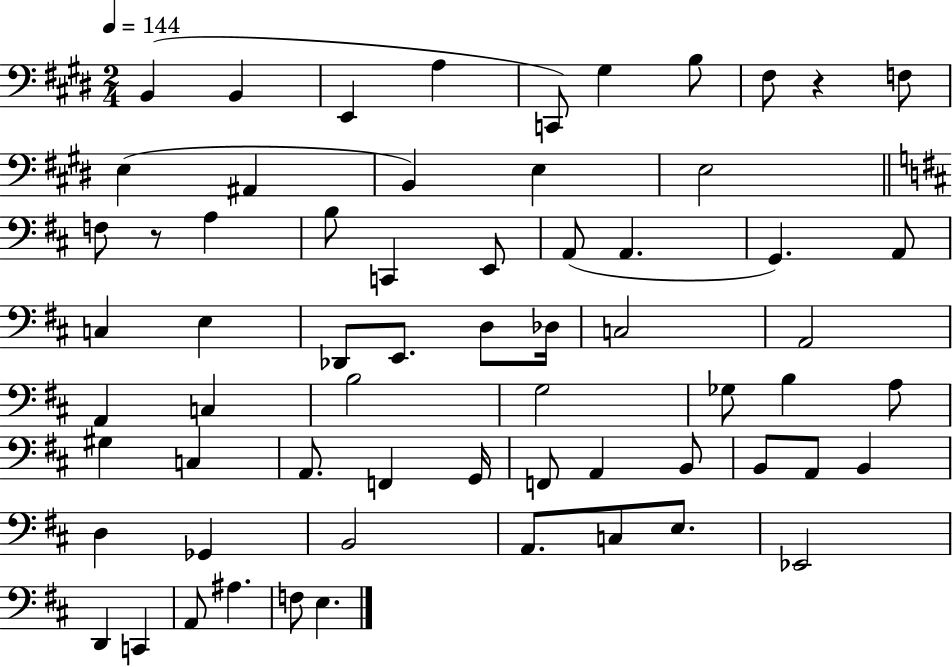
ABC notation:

X:1
T:
M:2/4
L:1/8
Q:1/4=144
K:E clef=bass
(B,,2 B,,2 | E,,2 A,2 | =C,,) G,2 B, | F, z2 =F, |
(E,2 ^A,,2 | B,,2) E,2 | E,4 ||
K:D clef=bass
=F, z A,2 | B, =C,,2 E,, | (A,, A,,3 | G,,3) A,, |
=C,2 E,2 | _D,, E,,3/2 =D, _D,/2 | =C,4 | A,,4 |
A,,2 =C,2 | B,4 | G,4 | _G, B,2 A, |
^G,2 =C,2 | A,,3/2 =F,,2 G,,/2 | =F,, A,,2 B,, | B,, A,, B,,2 |
D,2 _G,,2 | B,,4 | A,,3/2 =C, E,3/2 | _E,,4 |
D,,2 =C,,2 | A,, ^A,3 | =F, E,3 |]